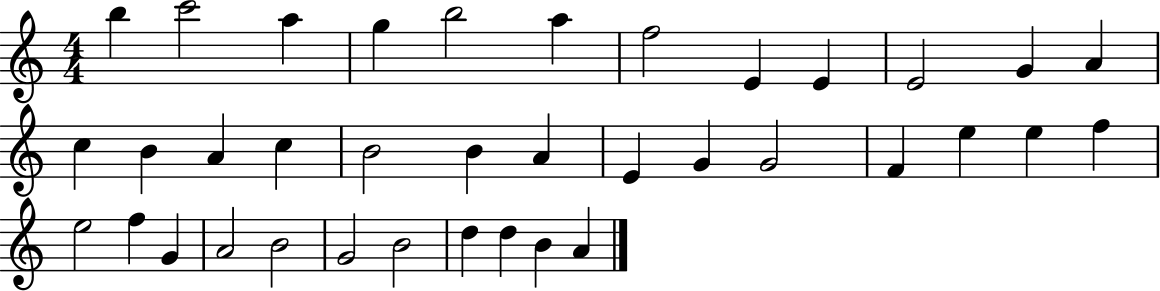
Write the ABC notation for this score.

X:1
T:
M:4/4
L:1/8
K:C
b2 c'4 a2 | g2 b4 a2 | f4 E2 E2 | E4 G2 A2 |
c2 B2 A2 c2 | B4 B2 A2 | E2 G2 G4 | F2 e2 e2 f2 |
e4 f2 G2 | A4 B4 | G4 B4 | d2 d2 B2 A2 |]